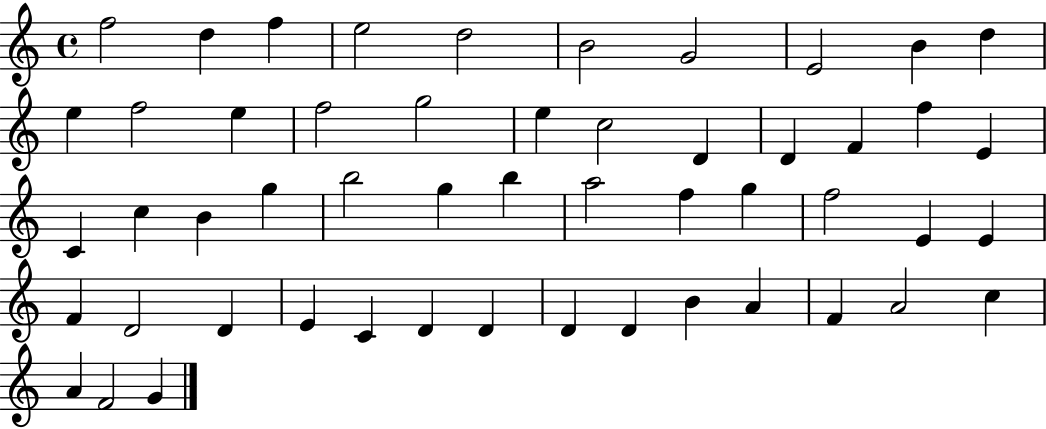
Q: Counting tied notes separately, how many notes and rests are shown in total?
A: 52